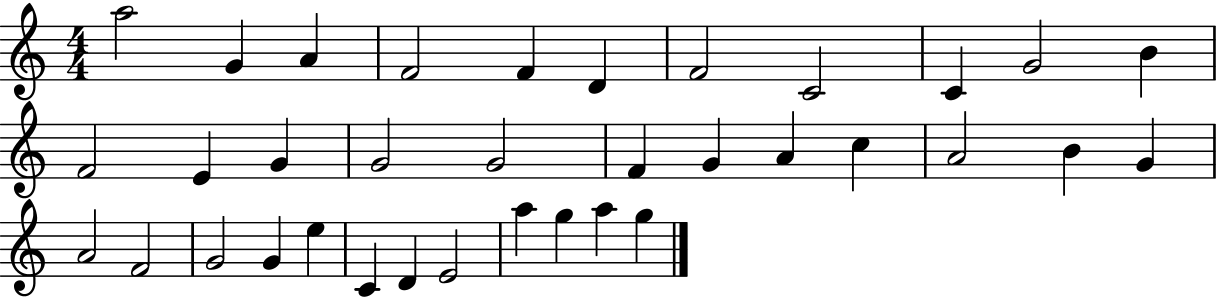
A5/h G4/q A4/q F4/h F4/q D4/q F4/h C4/h C4/q G4/h B4/q F4/h E4/q G4/q G4/h G4/h F4/q G4/q A4/q C5/q A4/h B4/q G4/q A4/h F4/h G4/h G4/q E5/q C4/q D4/q E4/h A5/q G5/q A5/q G5/q